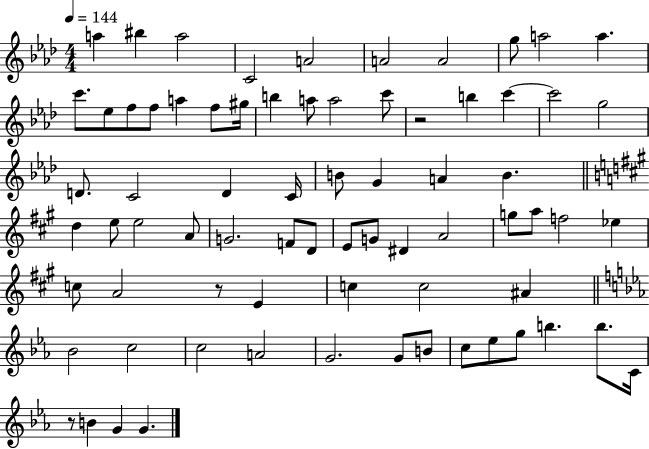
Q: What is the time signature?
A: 4/4